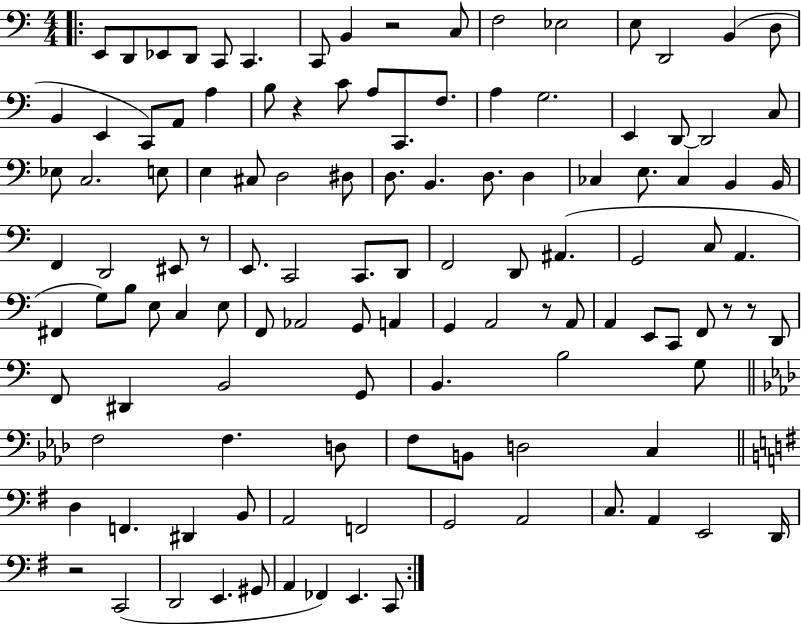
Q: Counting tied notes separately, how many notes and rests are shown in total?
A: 119